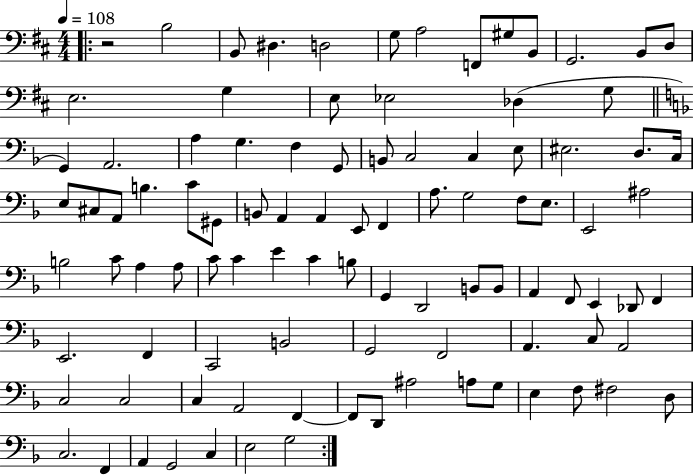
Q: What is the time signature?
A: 4/4